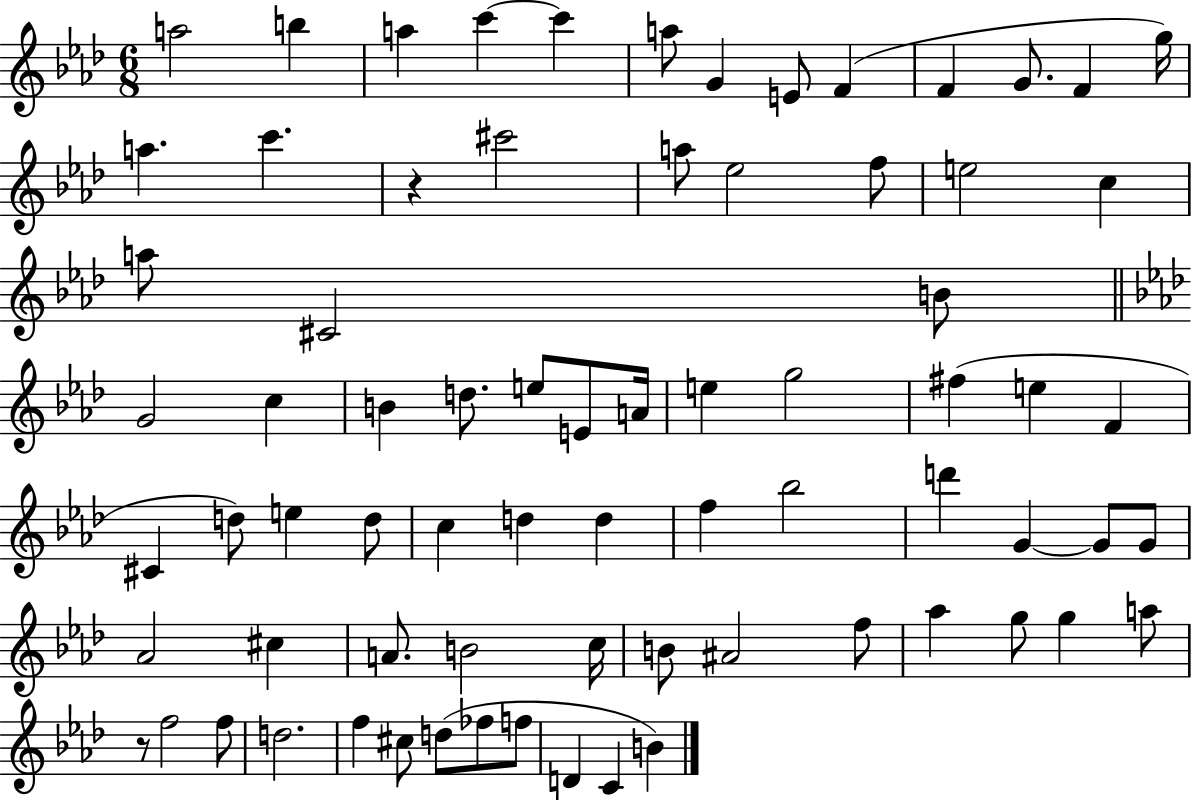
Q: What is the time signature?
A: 6/8